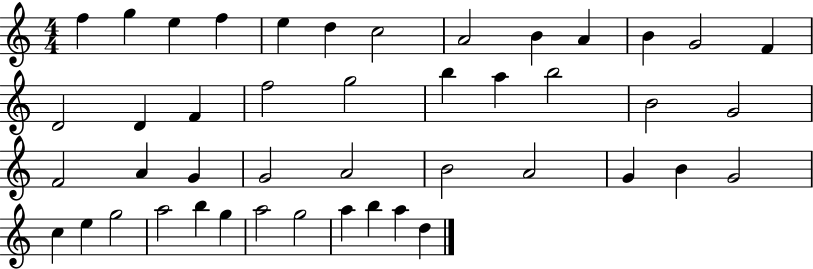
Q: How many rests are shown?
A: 0